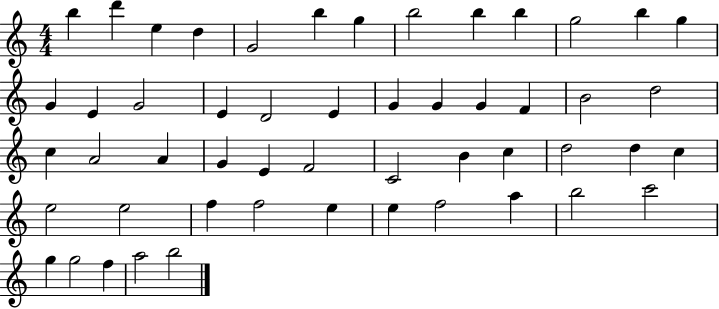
B5/q D6/q E5/q D5/q G4/h B5/q G5/q B5/h B5/q B5/q G5/h B5/q G5/q G4/q E4/q G4/h E4/q D4/h E4/q G4/q G4/q G4/q F4/q B4/h D5/h C5/q A4/h A4/q G4/q E4/q F4/h C4/h B4/q C5/q D5/h D5/q C5/q E5/h E5/h F5/q F5/h E5/q E5/q F5/h A5/q B5/h C6/h G5/q G5/h F5/q A5/h B5/h